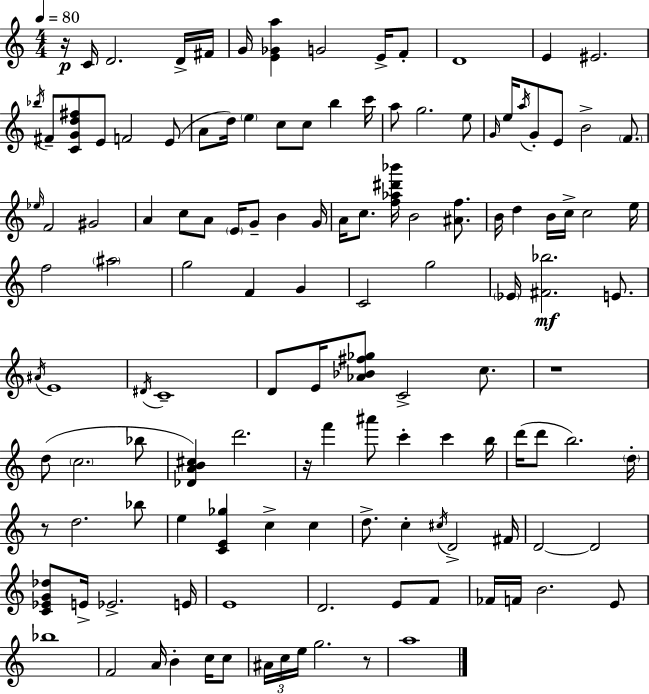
{
  \clef treble
  \numericTimeSignature
  \time 4/4
  \key a \minor
  \tempo 4 = 80
  r16\p c'16 d'2. d'16-> fis'16 | g'16 <e' ges' a''>4 g'2 e'16-> f'8-. | d'1 | e'4 eis'2. | \break \acciaccatura { bes''16 } fis'8-- <c' g' d'' fis''>8 e'8 f'2 e'8( | a'8 d''16) \parenthesize e''4 c''8 c''8 b''4 c'''16 | a''8 g''2. e''8 | \grace { g'16 } e''16 \acciaccatura { a''16 } g'8-. e'8 b'2-> \parenthesize f'8. | \break \grace { ees''16 } f'2 gis'2 | a'4 c''8 a'8 \parenthesize e'16 g'8-- b'4 g'16 | a'16 c''8. <f'' aes'' dis''' bes'''>16 b'2 <ais' f''>8. | b'16 d''4 b'16 c''16-> c''2 e''16 | \break f''2 \parenthesize ais''2 | g''2 f'4 g'4 | c'2 g''2 | \parenthesize ees'16 <fis' bes''>2.\mf e'8. | \break \acciaccatura { ais'16 } e'1 | \acciaccatura { dis'16 } c'1-- | d'8 e'16 <aes' bes' fis'' ges''>8 c'2-> c''8. | r1 | \break d''8( \parenthesize c''2. bes''8 | <des' a' b' cis''>4) d'''2. | r16 f'''4 ais'''8 c'''4-. c'''4 b''16 | d'''16( d'''8 b''2.) \parenthesize d''16-. | \break r8 d''2. bes''8 | e''4 <c' e' ges''>4 c''4-> c''4 | d''8.-> c''4-. \acciaccatura { cis''16 } d'2-> fis'16 | d'2~ d'2 | \break <c' ees' g' des''>8 e'16-> ees'2.-> e'16 | e'1 | d'2. e'8 f'8 | fes'16 f'16 b'2. e'8 | \break bes''1 | f'2 a'16 b'4-. c''16 c''8 | \tuplet 3/2 { ais'16 c''16 e''16 } g''2. r8 | a''1 | \break \bar "|."
}